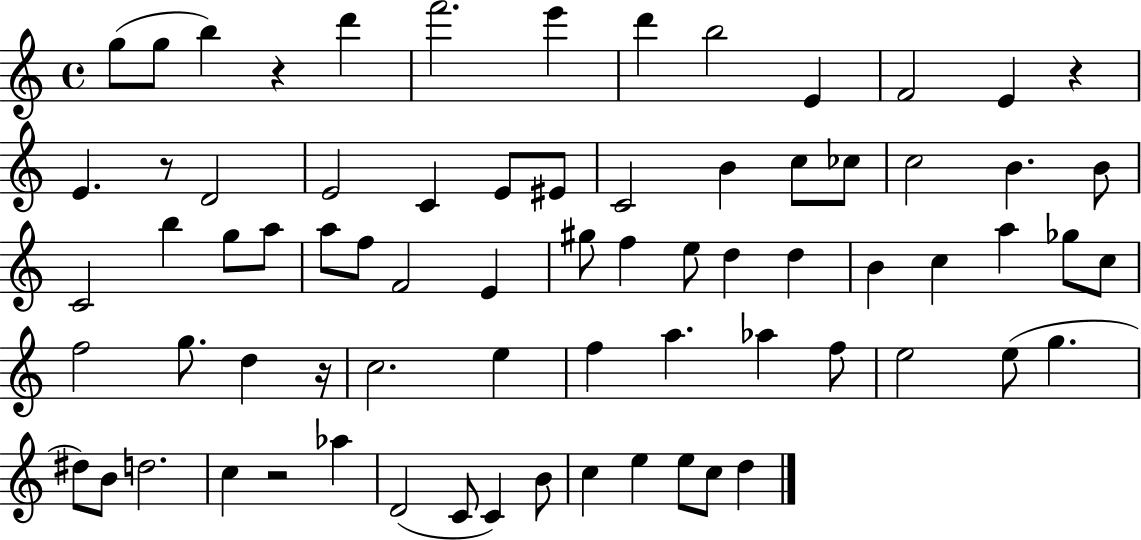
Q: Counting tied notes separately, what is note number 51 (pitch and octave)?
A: F5